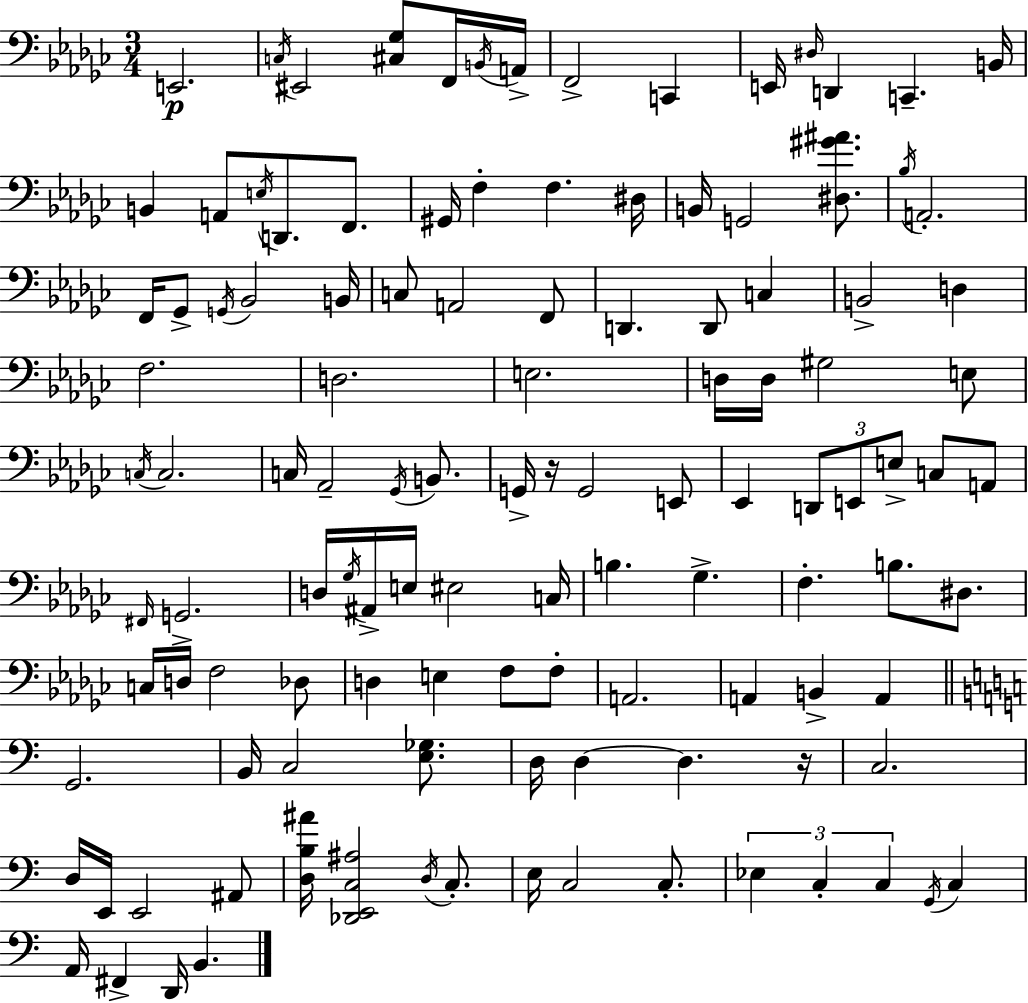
X:1
T:
M:3/4
L:1/8
K:Ebm clef=bass
!p!=E,,6 | {/=C,/2} ^E,,4 [^C,G,] F,,/2 {/=B,,/2} !accent!=A,,/2 | !accent!F,,4 =C,,2 | =E,,/2 {^D,/2} =D,,2 !tenuto!=C,,3 =B,,/2 |
=B,,2 =A,, {/=E,/2} =D,,3/2 F,,3/2 | ^G,,/2 .F,2 F,3 ^D,/2 | =B,,/2 =G,,4 [^D,^G^A]3/2 | {/B,/2} .=A,,6 |
F,,/2 !accent!G,, {/=G,,/2} B,,4 =B,,/2 | =C, =A,,4 F,, | =D,,3 =D,, =C,2 | !accent!=B,,4 =D,2 |
F,6 | =D,6 | =E,6 | =D,/2 =D,/2 ^G,4 =E, |
{/=C,/2} =C,6 | =C,/2 !tenuto!A,,4 {/G,,/2} =B,,3/2 | !accent!=G,,/2 z/2 =G,,4 =E,, | E,,2 (3=D,, =E,, !accent!=E, =C, =A,, |
{^F,,/2} !accent!=G,,6 | =D,/2 {/G,/2} !accent!^A,,/2 =E,/2 ^E,4 =C,/2 | =B,3 !accent!G,3 | .F,3 =B,3/2 ^D,3/2 |
=C,/2 =D,/2 F,4 _D, | =D,2 =E,2 F, .F, | =A,,6 | =A,,2 !accent!=B,,2 =A,,2 ||
K:C clef=bass
G,,6 | B,,/2 C,4 [E,_G,]3/2 | D,/2 D,2- D,3 z/2 | C,6 |
D,/2 E,,/2 E,,4 ^A,, | [D,B,^A]/2 [_D,,E,,C,^A,]4 {/=D,/2} .C,3/2 | E,/2 C,4 .C,3/2 | (3_E,2 .C,2 C,2 {/G,,/2} C,2 |
A,,/2 !accent!^F,,2 D,,/2 B,,3 |]